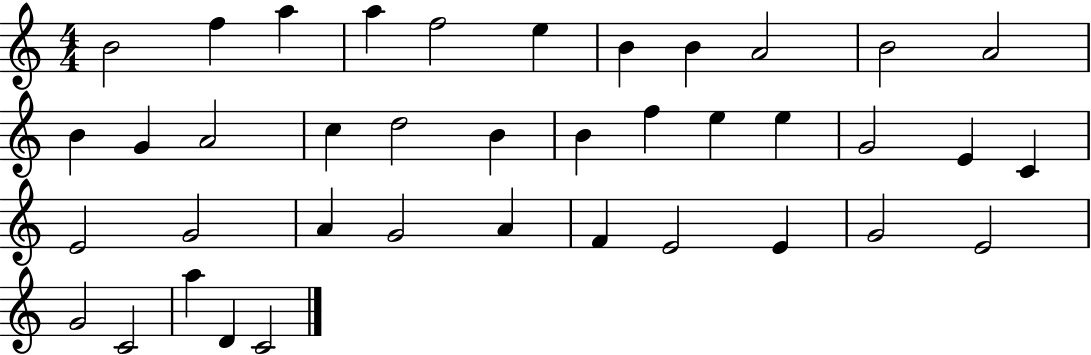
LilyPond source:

{
  \clef treble
  \numericTimeSignature
  \time 4/4
  \key c \major
  b'2 f''4 a''4 | a''4 f''2 e''4 | b'4 b'4 a'2 | b'2 a'2 | \break b'4 g'4 a'2 | c''4 d''2 b'4 | b'4 f''4 e''4 e''4 | g'2 e'4 c'4 | \break e'2 g'2 | a'4 g'2 a'4 | f'4 e'2 e'4 | g'2 e'2 | \break g'2 c'2 | a''4 d'4 c'2 | \bar "|."
}